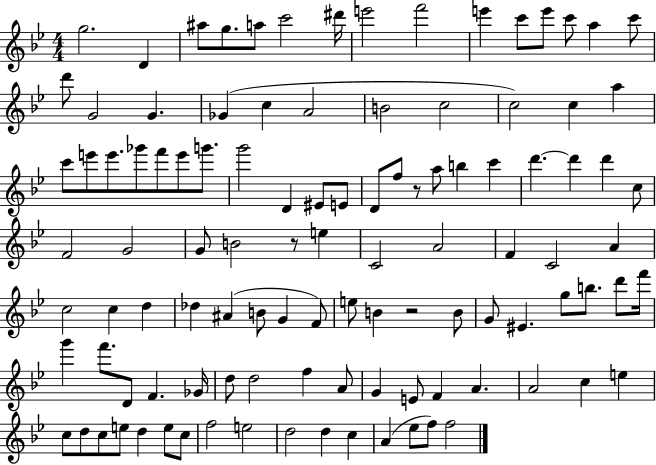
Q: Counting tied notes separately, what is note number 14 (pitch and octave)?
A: A5